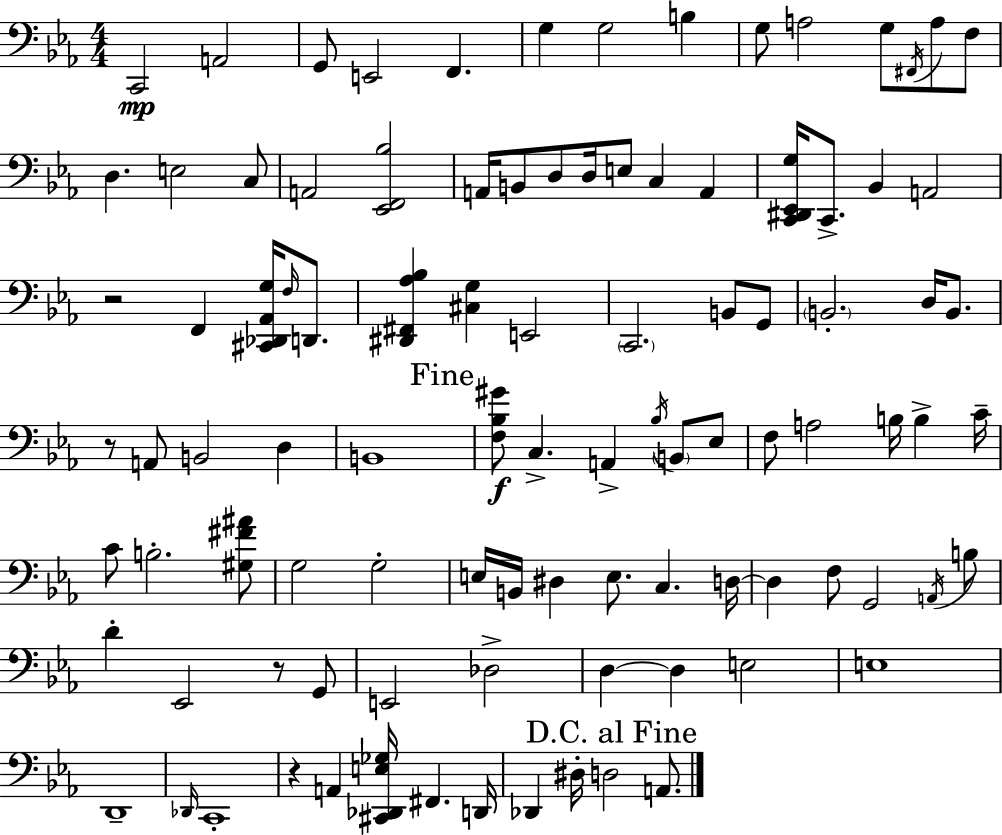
{
  \clef bass
  \numericTimeSignature
  \time 4/4
  \key ees \major
  c,2\mp a,2 | g,8 e,2 f,4. | g4 g2 b4 | g8 a2 g8 \acciaccatura { fis,16 } a8 f8 | \break d4. e2 c8 | a,2 <ees, f, bes>2 | a,16 b,8 d8 d16 e8 c4 a,4 | <c, dis, ees, g>16 c,8.-> bes,4 a,2 | \break r2 f,4 <cis, des, aes, g>16 \grace { f16 } d,8. | <dis, fis, aes bes>4 <cis g>4 e,2 | \parenthesize c,2. b,8 g,8 | \parenthesize b,2.-. d16 b,8. | \break r8 a,8 b,2 d4 | b,1 | \once \override Score.RehearsalMark.break-visibility = #begin-of-line-invisible \once \override Score.RehearsalMark.self-alignment-X = #RIGHT \mark "Fine" <f bes gis'>8\f c4.-> a,4-> \acciaccatura { bes16 } \parenthesize b,8 ees8 | f8 a2 b16 b4-> c'16-- | \break c'8 b2.-. <gis fis' ais'>8 | g2 g2-. | e16 b,16 dis4 e8. c4. d16~ | d4 f8 g,2 \acciaccatura { a,16 } b8 | \break d'4-. ees,2 r8 g,8 | e,2 des2-> | d4~ d4 e2 | e1 | \break d,1-- | \grace { des,16 } c,1-. | r4 a,4 <cis, des, e ges>16 fis,4. d,16 | des,4 dis16-. d2 a,8. | \break \once \override Score.RehearsalMark.break-visibility = #begin-of-line-invisible \once \override Score.RehearsalMark.self-alignment-X = #RIGHT \mark "D.C. al Fine" \bar "|."
}